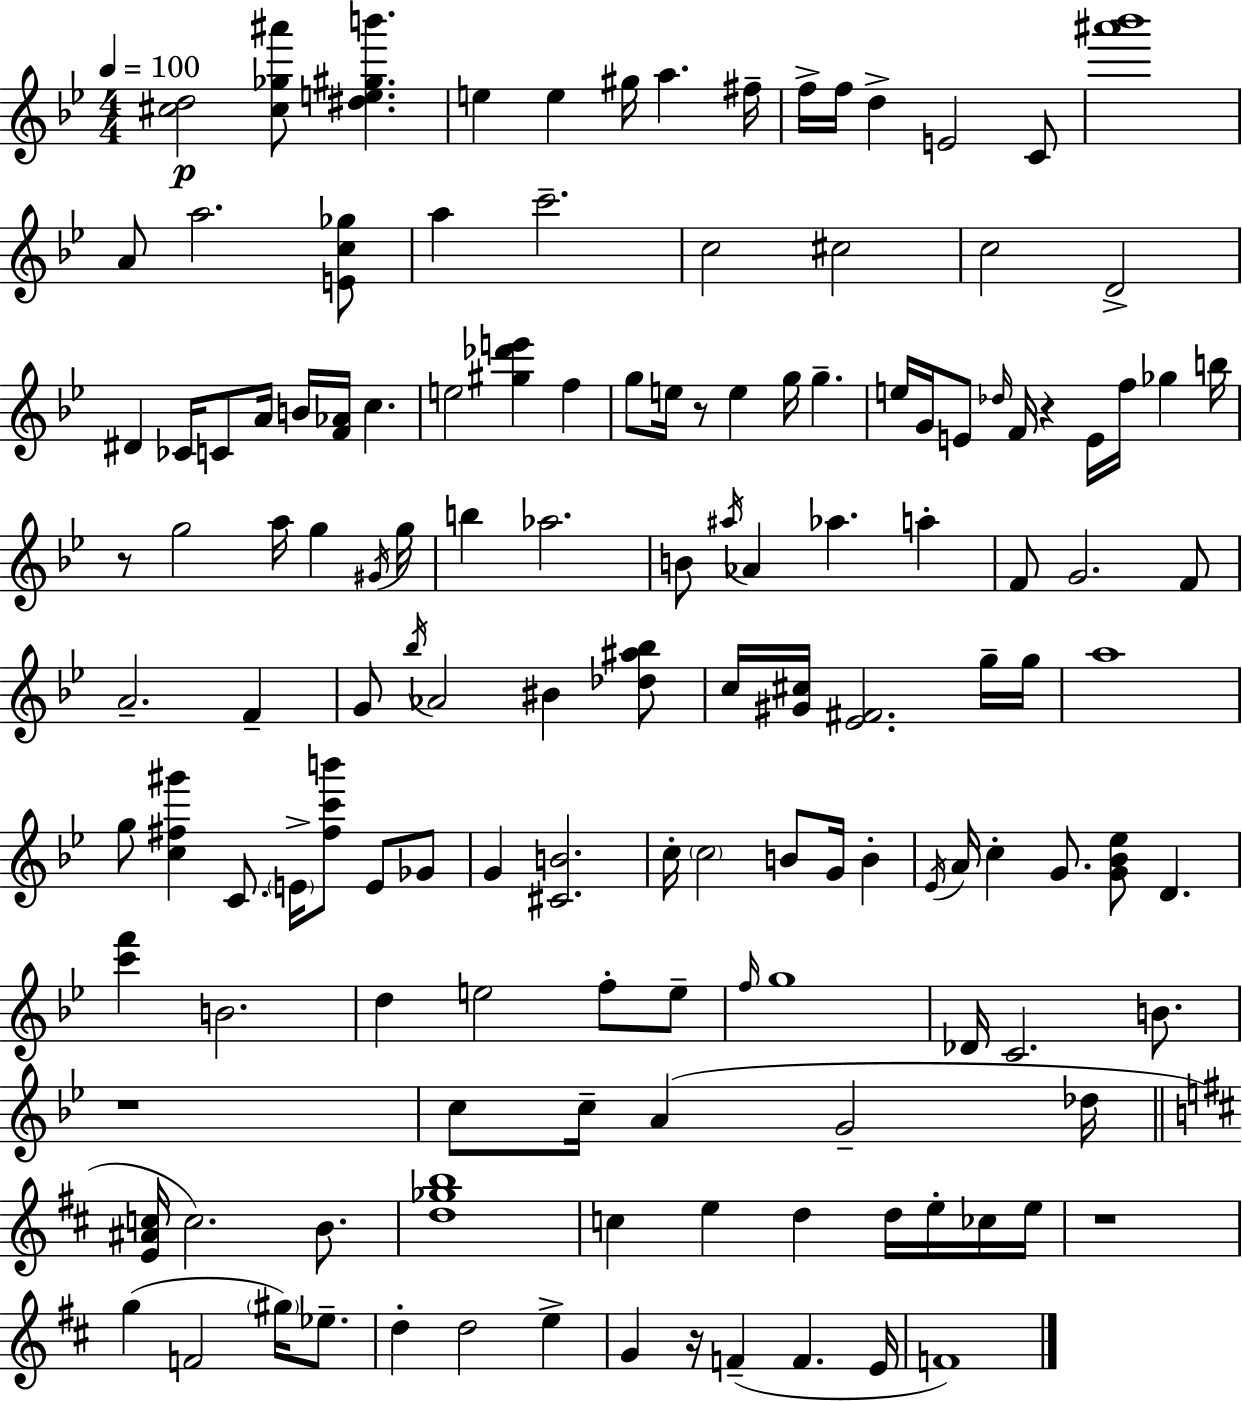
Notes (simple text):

[C#5,D5]/h [C#5,Gb5,A#6]/e [D#5,E5,G#5,B6]/q. E5/q E5/q G#5/s A5/q. F#5/s F5/s F5/s D5/q E4/h C4/e [A#6,Bb6]/w A4/e A5/h. [E4,C5,Gb5]/e A5/q C6/h. C5/h C#5/h C5/h D4/h D#4/q Cb4/s C4/e A4/s B4/s [F4,Ab4]/s C5/q. E5/h [G#5,Db6,E6]/q F5/q G5/e E5/s R/e E5/q G5/s G5/q. E5/s G4/s E4/e {Db5/s} F4/s R/q E4/s F5/s Gb5/q B5/s R/e G5/h A5/s G5/q {G#4/s} G5/s B5/q Ab5/h. B4/e {A#5/s} Ab4/q Ab5/q. A5/q F4/e G4/h. F4/e A4/h. F4/q G4/e {Bb5/s} Ab4/h B#4/q [Db5,A#5,Bb5]/e C5/s [G#4,C#5]/s [Eb4,F#4]/h. G5/s G5/s A5/w G5/e [C5,F#5,G#6]/q C4/e. E4/s [F#5,C6,B6]/e E4/e Gb4/e G4/q [C#4,B4]/h. C5/s C5/h B4/e G4/s B4/q {Eb4/s} A4/s C5/q G4/e. [G4,Bb4,Eb5]/e D4/q. [C6,F6]/q B4/h. D5/q E5/h F5/e E5/e {F5/s} G5/w Db4/s C4/h. B4/e. R/w C5/e C5/s A4/q G4/h Db5/s [E4,A#4,C5]/s C5/h. B4/e. [D5,Gb5,B5]/w C5/q E5/q D5/q D5/s E5/s Cb5/s E5/s R/w G5/q F4/h G#5/s Eb5/e. D5/q D5/h E5/q G4/q R/s F4/q F4/q. E4/s F4/w